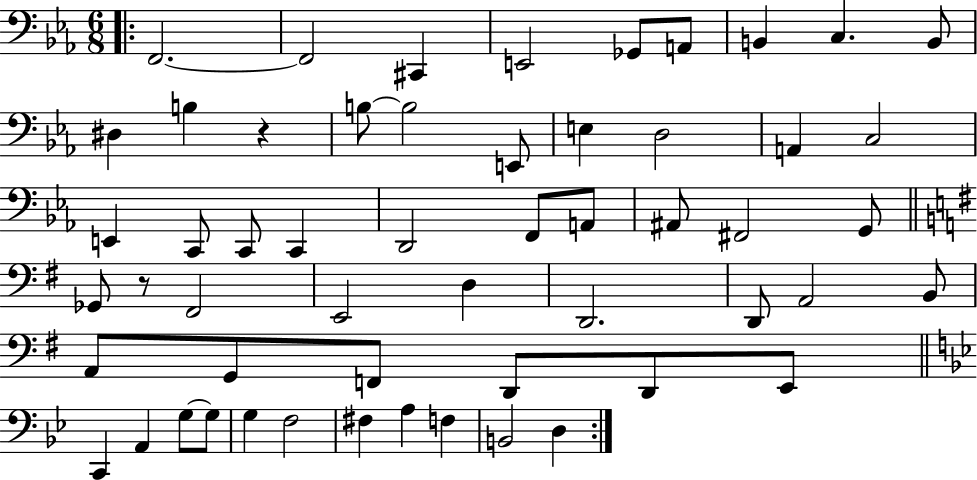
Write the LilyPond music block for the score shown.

{
  \clef bass
  \numericTimeSignature
  \time 6/8
  \key ees \major
  \repeat volta 2 { \bar ".|:" f,2.~ | f,2 cis,4 | e,2 ges,8 a,8 | b,4 c4. b,8 | \break dis4 b4 r4 | b8~ b2 e,8 | e4 d2 | a,4 c2 | \break e,4 c,8 c,8 c,4 | d,2 f,8 a,8 | ais,8 fis,2 g,8 | \bar "||" \break \key e \minor ges,8 r8 fis,2 | e,2 d4 | d,2. | d,8 a,2 b,8 | \break a,8 g,8 f,8 d,8 d,8 e,8 | \bar "||" \break \key bes \major c,4 a,4 g8~ g8 | g4 f2 | fis4 a4 f4 | b,2 d4 | \break }
}